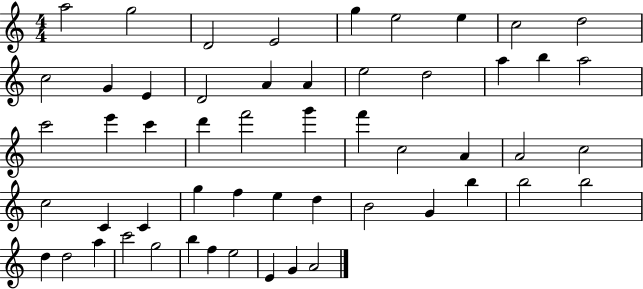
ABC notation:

X:1
T:
M:4/4
L:1/8
K:C
a4 g4 | D4 E4 | g2 e4 e2 | c4 d4 |
c4 G2 E2 | D4 A2 A2 | e4 d4 | a2 b2 a4 |
c'4 e'2 c'2 | d'2 f'4 g'2 | f'2 c4 A2 | A4 c4 |
c4 C2 C2 | g2 f2 e2 d2 | B4 G2 b2 | b4 b4 |
d2 d4 a2 | c'4 g4 | b2 f2 e4 | E2 G2 A4 |]